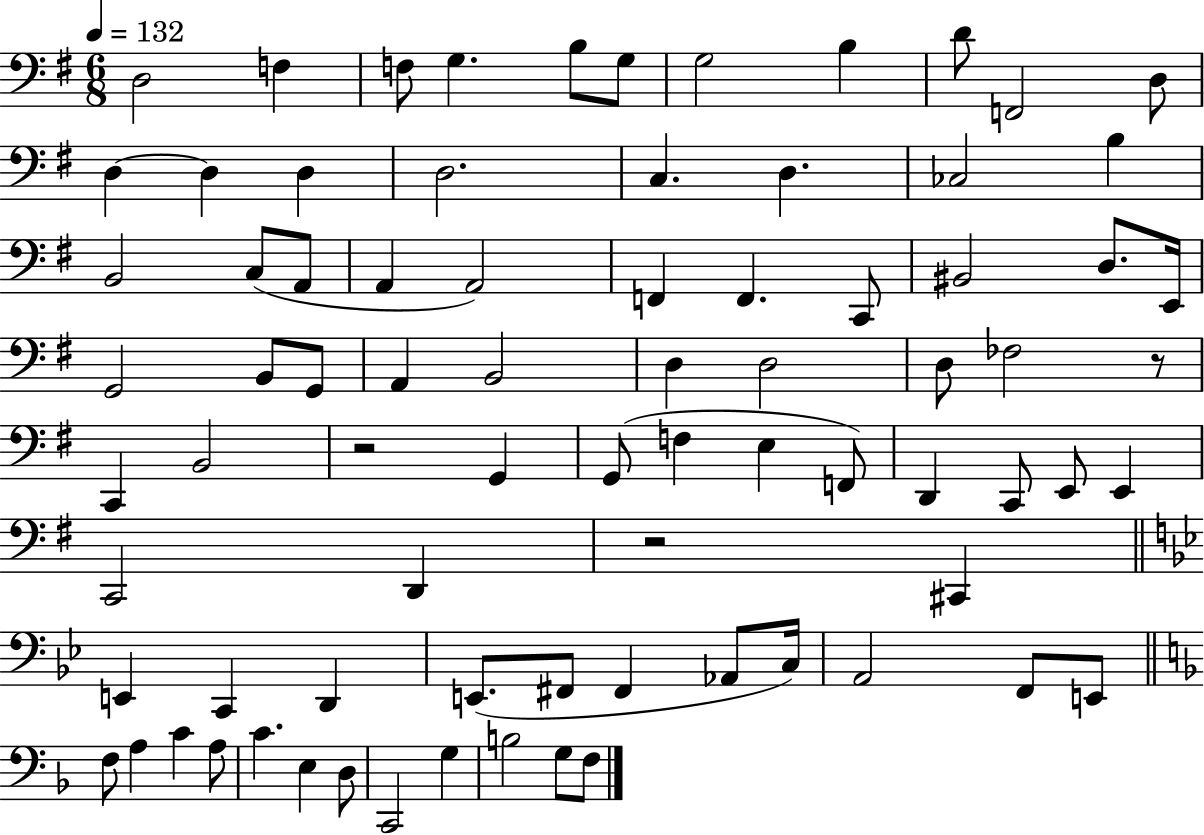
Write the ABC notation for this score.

X:1
T:
M:6/8
L:1/8
Q:1/4=132
K:G clef=bass
D,4 =F,2 | =F, G,3 B, G, | G,4 B,2 | D =F,,4 D, |
D,2- D,2 D,2 | D,6 | C,3 D,3 | _C,4 B,2 |
B,,4 (C, A,, | A,,2 A,,4) | =F,,2 =F,,3 C,, | ^B,,4 D,3/2 E,,/2 |
G,,4 B,, G,, | A,,2 B,,4 | D,2 D,4 | D, _F,4 z |
C,,2 B,,4 | z4 G,,2 | (G,, =F,2 E,2 =F,,) | D,,2 C,, E,, E,,2 |
C,,4 D,,2 | z4 ^C,,2 ||
K:Gm clef=bass
=E,,2 C,,2 D,,2 | (=E,,3/2 ^F,, ^F,,2 _A,, C,/2) | A,,4 F,, =E,, ||
K:Dm clef=bass
F, A,2 C2 A, | C3 E,2 D, | C,,4 G,2 | =B,4 G, F, |]